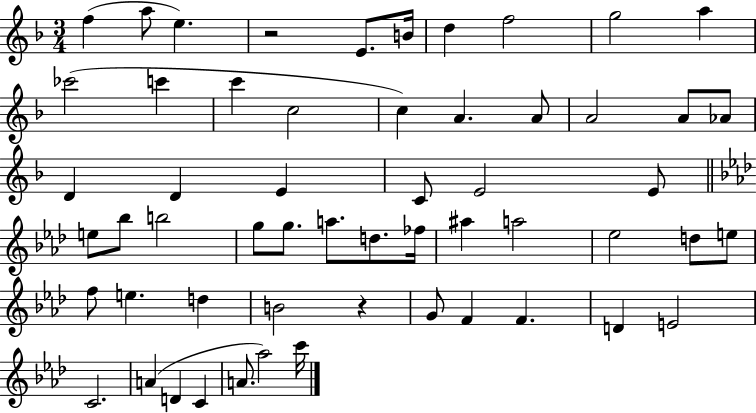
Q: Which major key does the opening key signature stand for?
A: F major